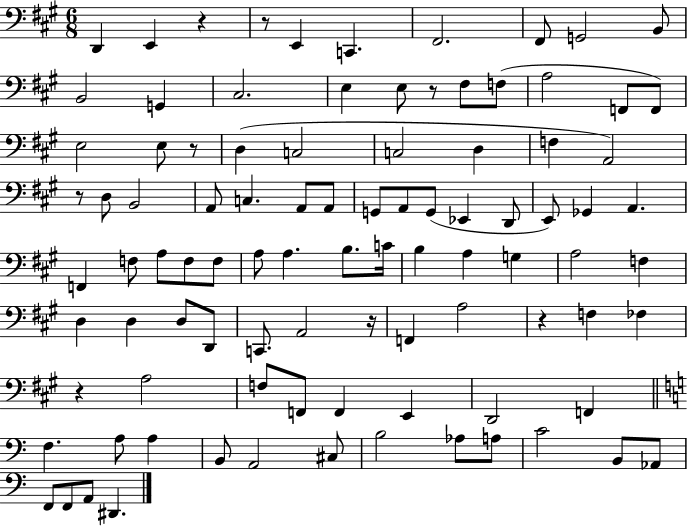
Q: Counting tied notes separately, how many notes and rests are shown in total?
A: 95